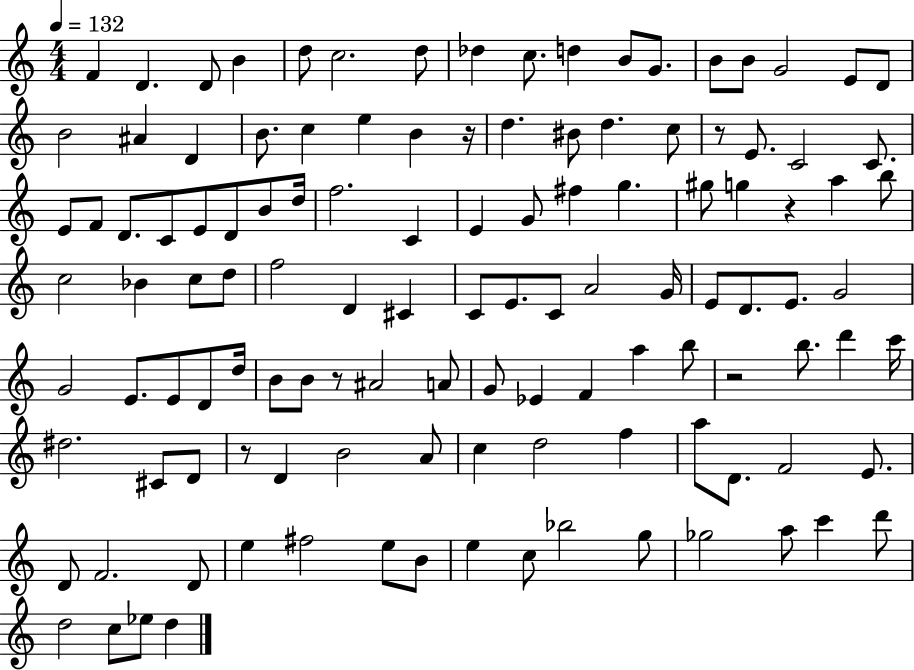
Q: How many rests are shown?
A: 6